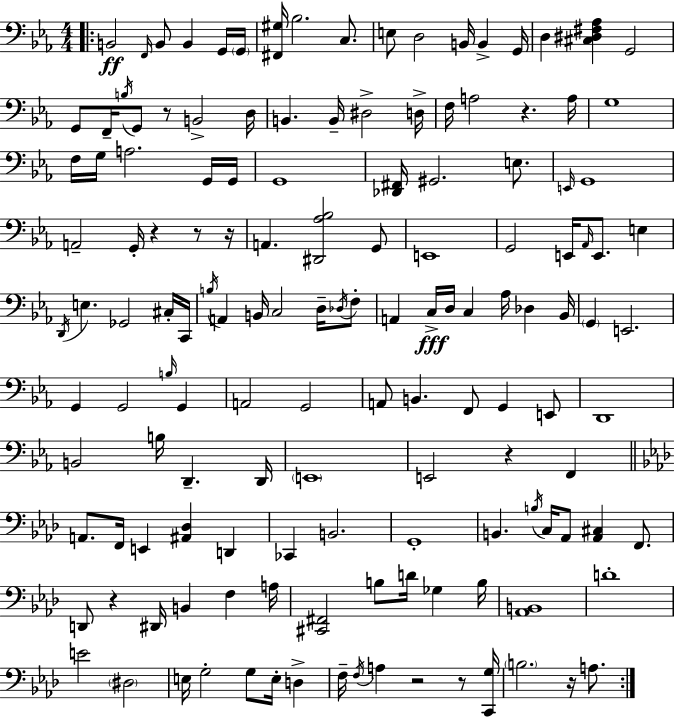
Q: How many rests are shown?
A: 10